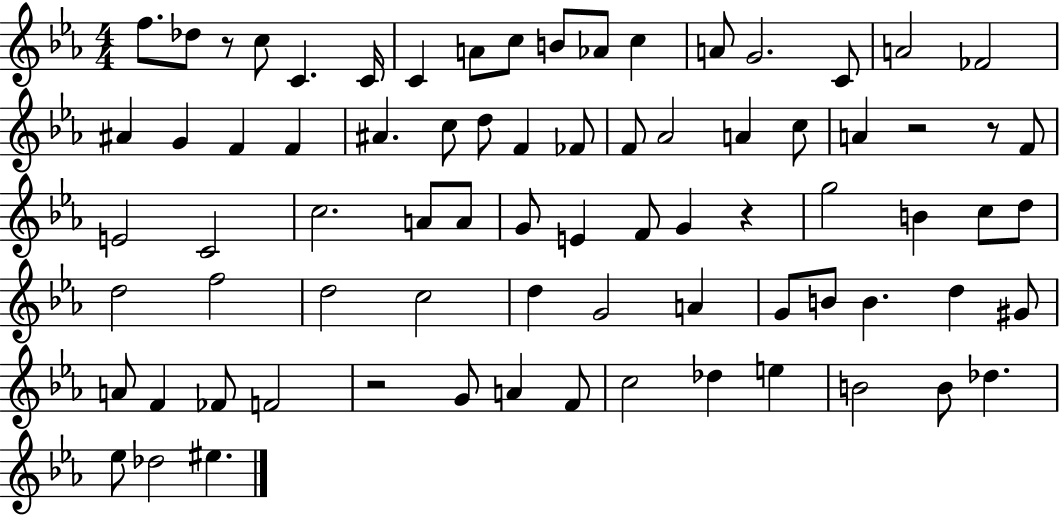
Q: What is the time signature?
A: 4/4